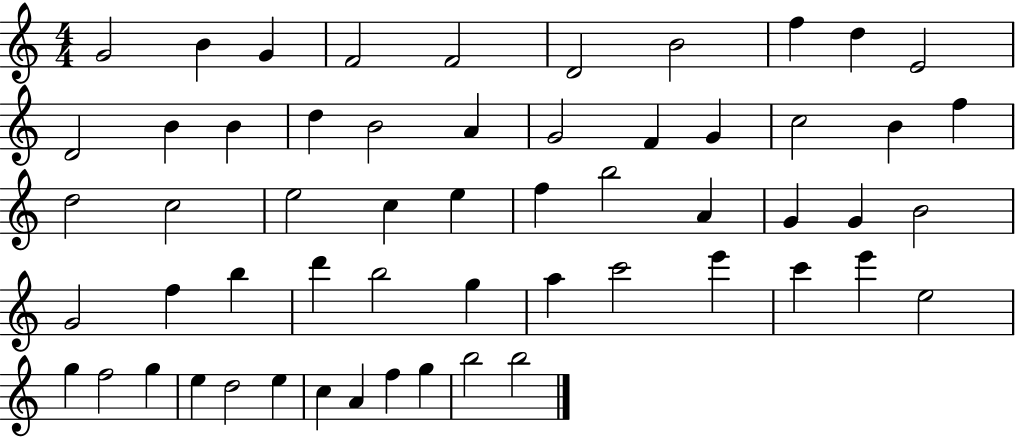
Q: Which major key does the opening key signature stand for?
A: C major